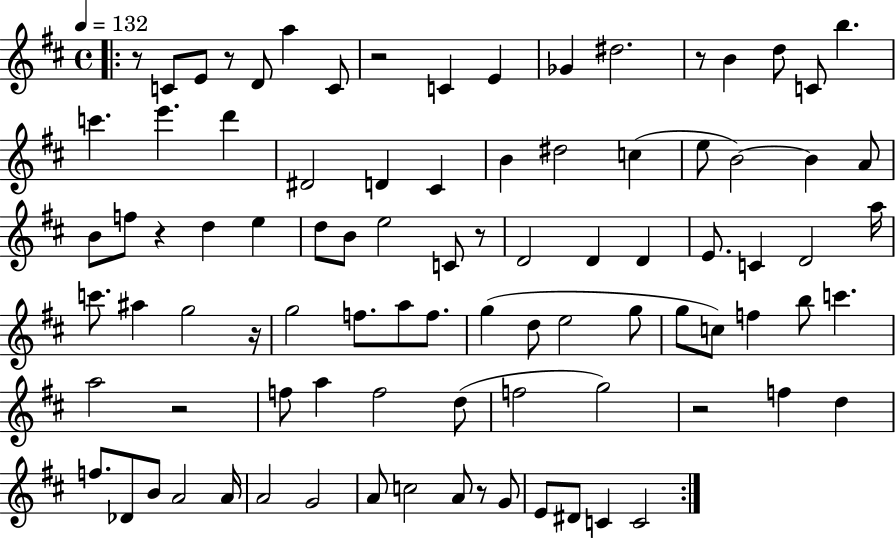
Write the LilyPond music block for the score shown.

{
  \clef treble
  \time 4/4
  \defaultTimeSignature
  \key d \major
  \tempo 4 = 132
  \repeat volta 2 { \bar ".|:" r8 c'8 e'8 r8 d'8 a''4 c'8 | r2 c'4 e'4 | ges'4 dis''2. | r8 b'4 d''8 c'8 b''4. | \break c'''4. e'''4. d'''4 | dis'2 d'4 cis'4 | b'4 dis''2 c''4( | e''8 b'2~) b'4 a'8 | \break b'8 f''8 r4 d''4 e''4 | d''8 b'8 e''2 c'8 r8 | d'2 d'4 d'4 | e'8. c'4 d'2 a''16 | \break c'''8. ais''4 g''2 r16 | g''2 f''8. a''8 f''8. | g''4( d''8 e''2 g''8 | g''8 c''8) f''4 b''8 c'''4. | \break a''2 r2 | f''8 a''4 f''2 d''8( | f''2 g''2) | r2 f''4 d''4 | \break f''8. des'8 b'8 a'2 a'16 | a'2 g'2 | a'8 c''2 a'8 r8 g'8 | e'8 dis'8 c'4 c'2 | \break }
}